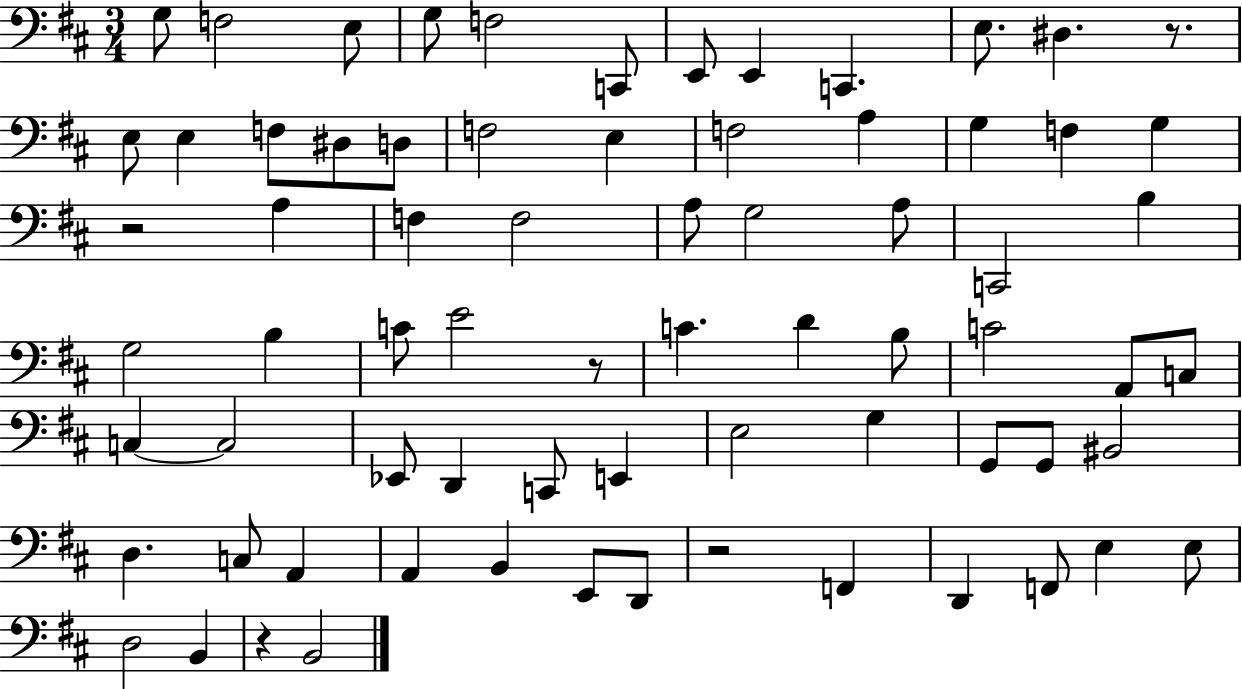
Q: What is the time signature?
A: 3/4